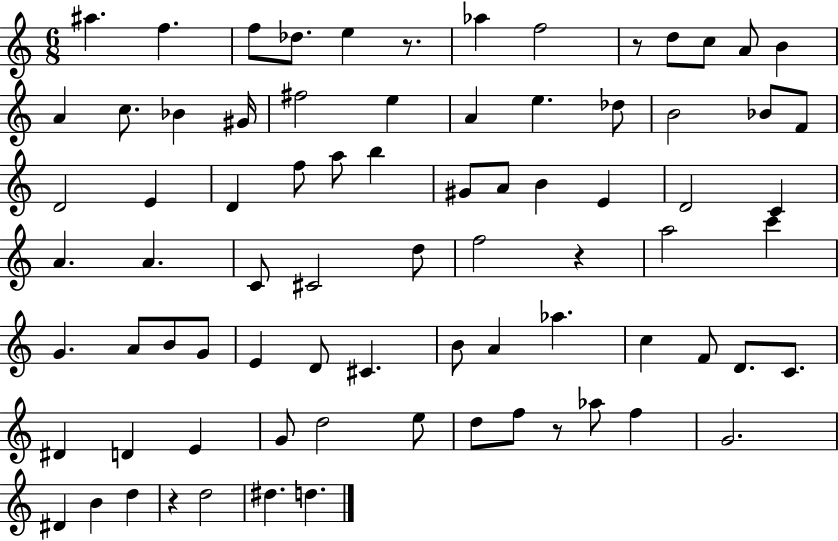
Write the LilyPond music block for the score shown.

{
  \clef treble
  \numericTimeSignature
  \time 6/8
  \key c \major
  ais''4. f''4. | f''8 des''8. e''4 r8. | aes''4 f''2 | r8 d''8 c''8 a'8 b'4 | \break a'4 c''8. bes'4 gis'16 | fis''2 e''4 | a'4 e''4. des''8 | b'2 bes'8 f'8 | \break d'2 e'4 | d'4 f''8 a''8 b''4 | gis'8 a'8 b'4 e'4 | d'2 c'4 | \break a'4. a'4. | c'8 cis'2 d''8 | f''2 r4 | a''2 c'''4 | \break g'4. a'8 b'8 g'8 | e'4 d'8 cis'4. | b'8 a'4 aes''4. | c''4 f'8 d'8. c'8. | \break dis'4 d'4 e'4 | g'8 d''2 e''8 | d''8 f''8 r8 aes''8 f''4 | g'2. | \break dis'4 b'4 d''4 | r4 d''2 | dis''4. d''4. | \bar "|."
}